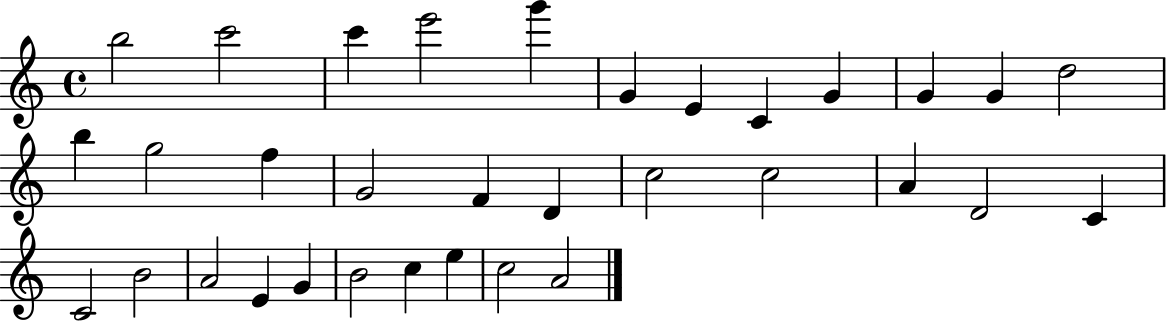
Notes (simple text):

B5/h C6/h C6/q E6/h G6/q G4/q E4/q C4/q G4/q G4/q G4/q D5/h B5/q G5/h F5/q G4/h F4/q D4/q C5/h C5/h A4/q D4/h C4/q C4/h B4/h A4/h E4/q G4/q B4/h C5/q E5/q C5/h A4/h